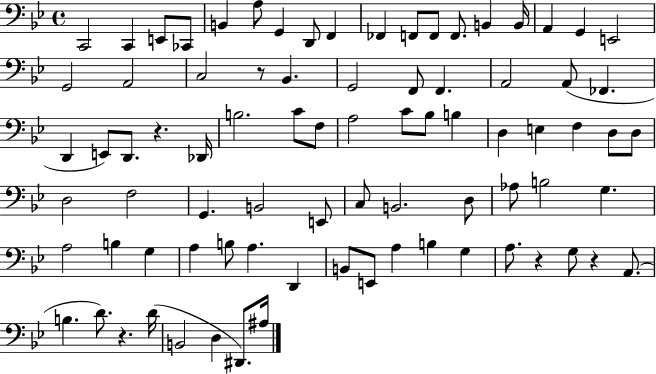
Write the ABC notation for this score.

X:1
T:
M:C
L:1/8
K:Bb clef=bass
C,,4 C,,2 =E,, _C,, | =B,,2 A, G,,2 D,, F,,2 | _F,,2 =F,, =F,, =F,,3/2 =B,,2 =B,,/2 | A,,2 G,,2 =E,,4 |
G,,4 A,,4 | C,4 z B,,3 | G,,4 F,, F,,3 | A,,4 (A,, _F,,3 |
D,,2 =E,,) D,,3/2 z3 _D,,/2 | =B,6 C F, | A,4 C B, =B,2 | D,2 =E,2 F,2 D, D, |
D,4 F,4 | G,,3 =B,,4 =E,, | C, =B,,6 D, | _A, =B,4 G,3 |
A,4 =B,2 G,2 | A,2 =B, A,3 D,,2 | =B,, =E,, A,2 =B,2 G,2 | A,3/2 z2 G, z2 (A,,3/2 |
=B,3 D3/2) z3 (D/2 | =B,,4 D,2 ^D,,3/2) ^A,/2 |]